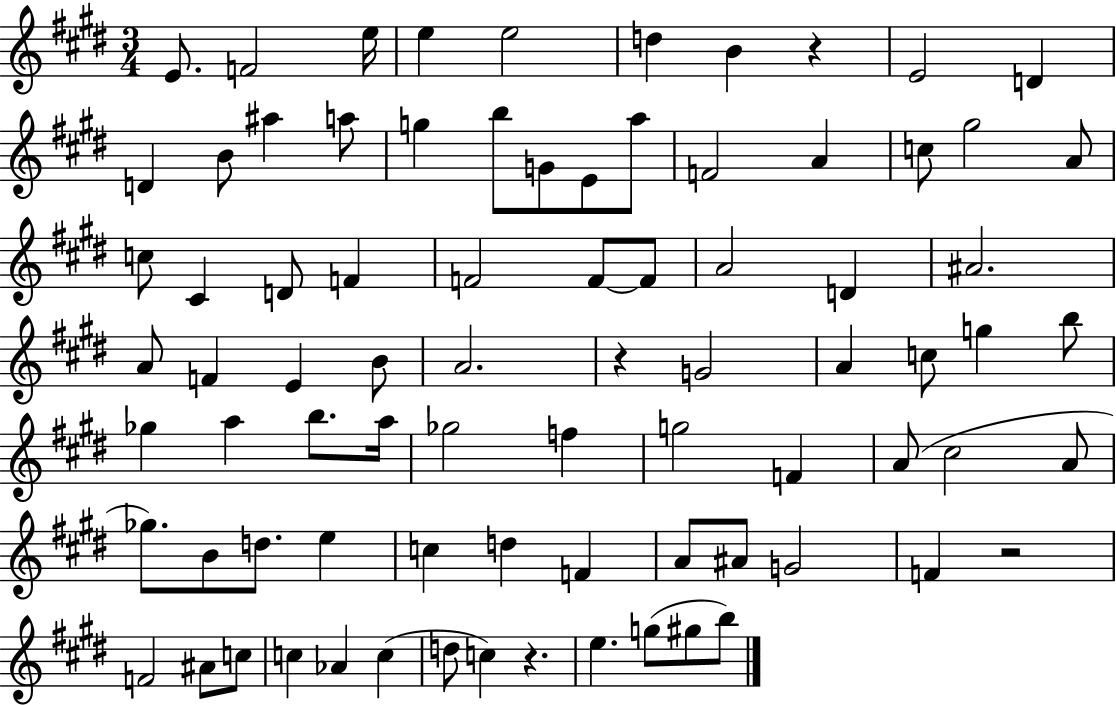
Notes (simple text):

E4/e. F4/h E5/s E5/q E5/h D5/q B4/q R/q E4/h D4/q D4/q B4/e A#5/q A5/e G5/q B5/e G4/e E4/e A5/e F4/h A4/q C5/e G#5/h A4/e C5/e C#4/q D4/e F4/q F4/h F4/e F4/e A4/h D4/q A#4/h. A4/e F4/q E4/q B4/e A4/h. R/q G4/h A4/q C5/e G5/q B5/e Gb5/q A5/q B5/e. A5/s Gb5/h F5/q G5/h F4/q A4/e C#5/h A4/e Gb5/e. B4/e D5/e. E5/q C5/q D5/q F4/q A4/e A#4/e G4/h F4/q R/h F4/h A#4/e C5/e C5/q Ab4/q C5/q D5/e C5/q R/q. E5/q. G5/e G#5/e B5/e